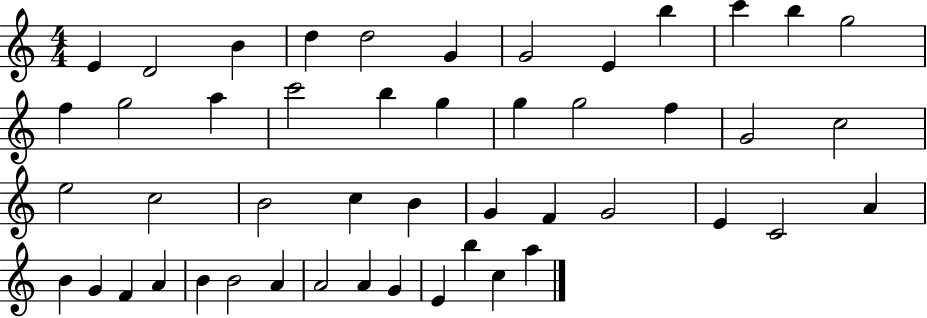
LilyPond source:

{
  \clef treble
  \numericTimeSignature
  \time 4/4
  \key c \major
  e'4 d'2 b'4 | d''4 d''2 g'4 | g'2 e'4 b''4 | c'''4 b''4 g''2 | \break f''4 g''2 a''4 | c'''2 b''4 g''4 | g''4 g''2 f''4 | g'2 c''2 | \break e''2 c''2 | b'2 c''4 b'4 | g'4 f'4 g'2 | e'4 c'2 a'4 | \break b'4 g'4 f'4 a'4 | b'4 b'2 a'4 | a'2 a'4 g'4 | e'4 b''4 c''4 a''4 | \break \bar "|."
}